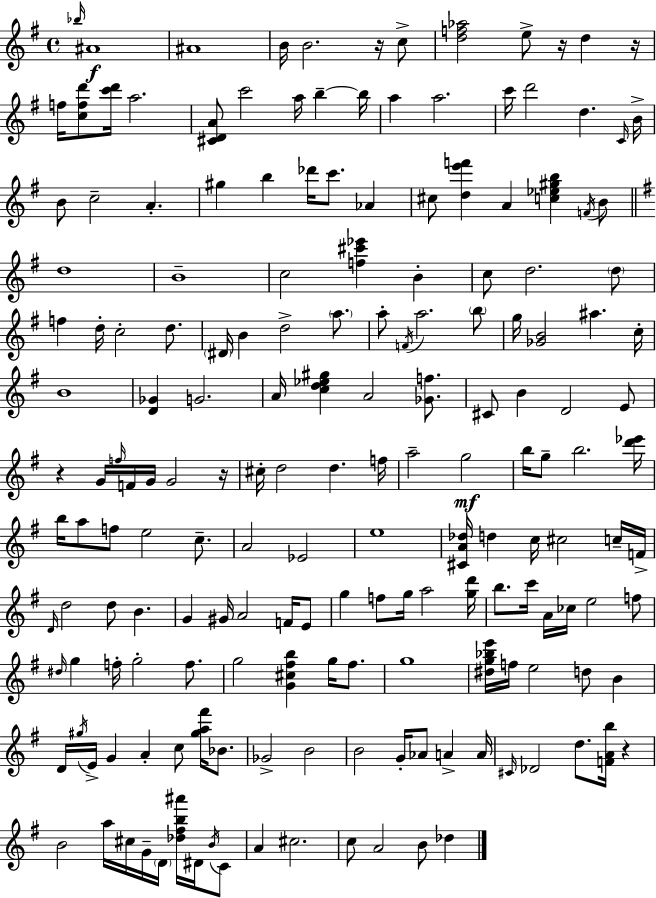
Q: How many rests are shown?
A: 6